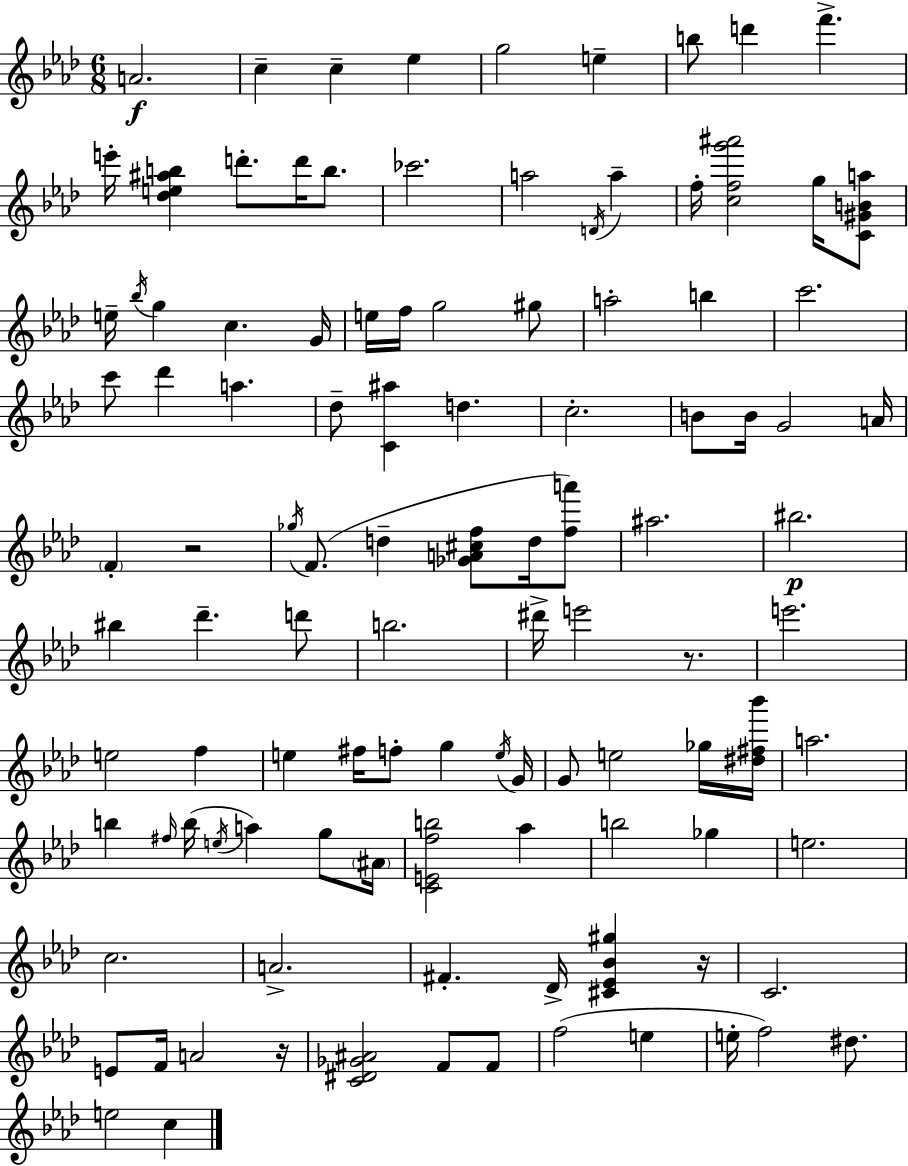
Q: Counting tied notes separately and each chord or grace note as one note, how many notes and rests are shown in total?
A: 109